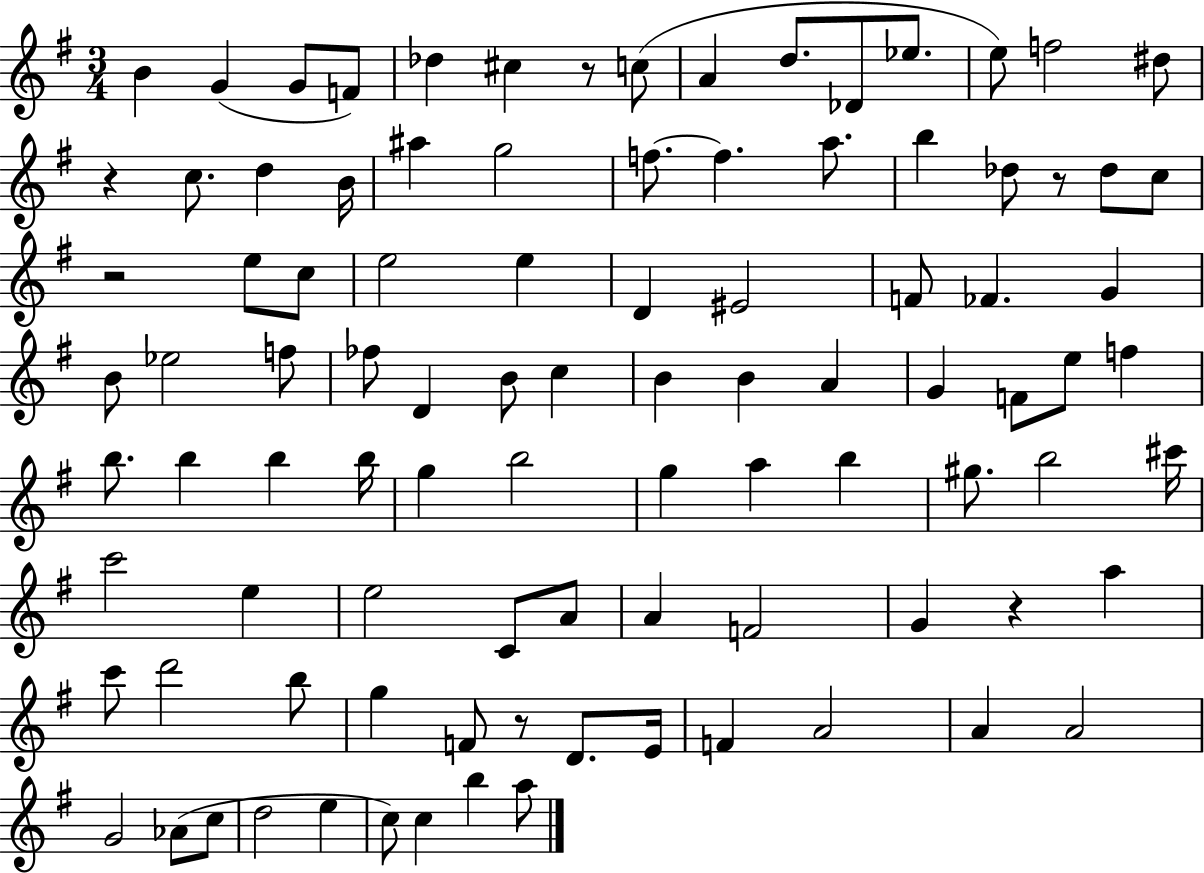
B4/q G4/q G4/e F4/e Db5/q C#5/q R/e C5/e A4/q D5/e. Db4/e Eb5/e. E5/e F5/h D#5/e R/q C5/e. D5/q B4/s A#5/q G5/h F5/e. F5/q. A5/e. B5/q Db5/e R/e Db5/e C5/e R/h E5/e C5/e E5/h E5/q D4/q E#4/h F4/e Fb4/q. G4/q B4/e Eb5/h F5/e Fb5/e D4/q B4/e C5/q B4/q B4/q A4/q G4/q F4/e E5/e F5/q B5/e. B5/q B5/q B5/s G5/q B5/h G5/q A5/q B5/q G#5/e. B5/h C#6/s C6/h E5/q E5/h C4/e A4/e A4/q F4/h G4/q R/q A5/q C6/e D6/h B5/e G5/q F4/e R/e D4/e. E4/s F4/q A4/h A4/q A4/h G4/h Ab4/e C5/e D5/h E5/q C5/e C5/q B5/q A5/e